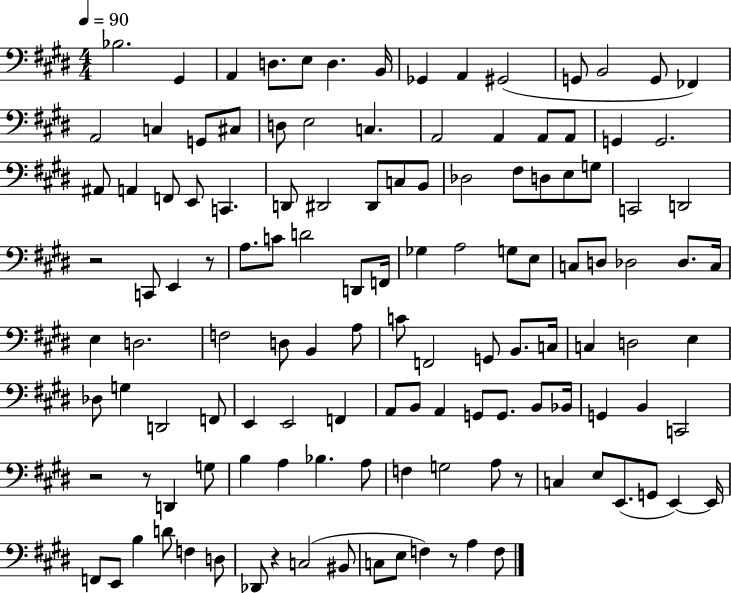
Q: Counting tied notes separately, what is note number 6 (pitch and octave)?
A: D3